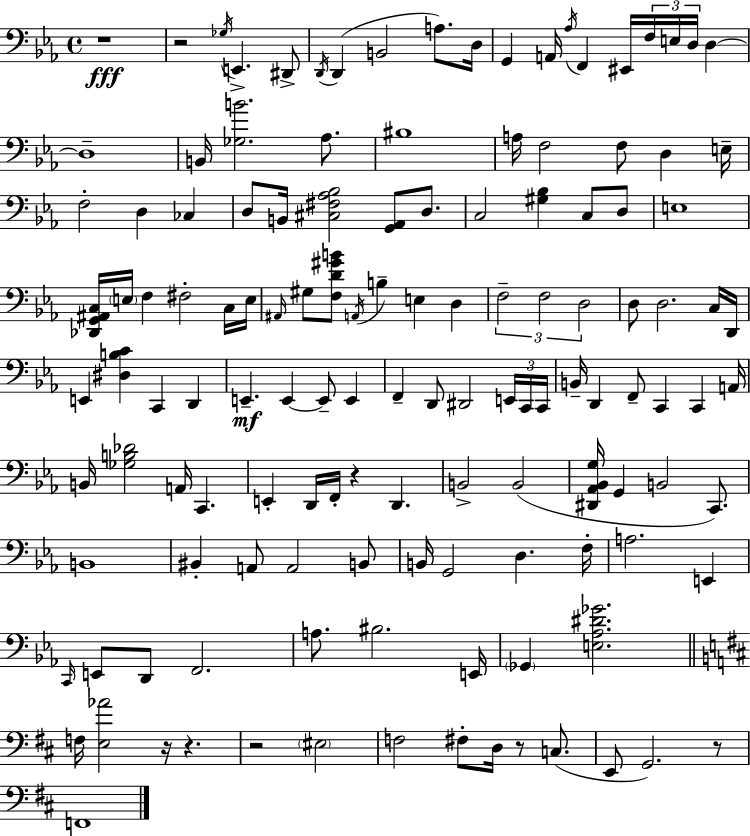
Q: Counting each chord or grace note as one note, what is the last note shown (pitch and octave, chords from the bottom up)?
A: F2